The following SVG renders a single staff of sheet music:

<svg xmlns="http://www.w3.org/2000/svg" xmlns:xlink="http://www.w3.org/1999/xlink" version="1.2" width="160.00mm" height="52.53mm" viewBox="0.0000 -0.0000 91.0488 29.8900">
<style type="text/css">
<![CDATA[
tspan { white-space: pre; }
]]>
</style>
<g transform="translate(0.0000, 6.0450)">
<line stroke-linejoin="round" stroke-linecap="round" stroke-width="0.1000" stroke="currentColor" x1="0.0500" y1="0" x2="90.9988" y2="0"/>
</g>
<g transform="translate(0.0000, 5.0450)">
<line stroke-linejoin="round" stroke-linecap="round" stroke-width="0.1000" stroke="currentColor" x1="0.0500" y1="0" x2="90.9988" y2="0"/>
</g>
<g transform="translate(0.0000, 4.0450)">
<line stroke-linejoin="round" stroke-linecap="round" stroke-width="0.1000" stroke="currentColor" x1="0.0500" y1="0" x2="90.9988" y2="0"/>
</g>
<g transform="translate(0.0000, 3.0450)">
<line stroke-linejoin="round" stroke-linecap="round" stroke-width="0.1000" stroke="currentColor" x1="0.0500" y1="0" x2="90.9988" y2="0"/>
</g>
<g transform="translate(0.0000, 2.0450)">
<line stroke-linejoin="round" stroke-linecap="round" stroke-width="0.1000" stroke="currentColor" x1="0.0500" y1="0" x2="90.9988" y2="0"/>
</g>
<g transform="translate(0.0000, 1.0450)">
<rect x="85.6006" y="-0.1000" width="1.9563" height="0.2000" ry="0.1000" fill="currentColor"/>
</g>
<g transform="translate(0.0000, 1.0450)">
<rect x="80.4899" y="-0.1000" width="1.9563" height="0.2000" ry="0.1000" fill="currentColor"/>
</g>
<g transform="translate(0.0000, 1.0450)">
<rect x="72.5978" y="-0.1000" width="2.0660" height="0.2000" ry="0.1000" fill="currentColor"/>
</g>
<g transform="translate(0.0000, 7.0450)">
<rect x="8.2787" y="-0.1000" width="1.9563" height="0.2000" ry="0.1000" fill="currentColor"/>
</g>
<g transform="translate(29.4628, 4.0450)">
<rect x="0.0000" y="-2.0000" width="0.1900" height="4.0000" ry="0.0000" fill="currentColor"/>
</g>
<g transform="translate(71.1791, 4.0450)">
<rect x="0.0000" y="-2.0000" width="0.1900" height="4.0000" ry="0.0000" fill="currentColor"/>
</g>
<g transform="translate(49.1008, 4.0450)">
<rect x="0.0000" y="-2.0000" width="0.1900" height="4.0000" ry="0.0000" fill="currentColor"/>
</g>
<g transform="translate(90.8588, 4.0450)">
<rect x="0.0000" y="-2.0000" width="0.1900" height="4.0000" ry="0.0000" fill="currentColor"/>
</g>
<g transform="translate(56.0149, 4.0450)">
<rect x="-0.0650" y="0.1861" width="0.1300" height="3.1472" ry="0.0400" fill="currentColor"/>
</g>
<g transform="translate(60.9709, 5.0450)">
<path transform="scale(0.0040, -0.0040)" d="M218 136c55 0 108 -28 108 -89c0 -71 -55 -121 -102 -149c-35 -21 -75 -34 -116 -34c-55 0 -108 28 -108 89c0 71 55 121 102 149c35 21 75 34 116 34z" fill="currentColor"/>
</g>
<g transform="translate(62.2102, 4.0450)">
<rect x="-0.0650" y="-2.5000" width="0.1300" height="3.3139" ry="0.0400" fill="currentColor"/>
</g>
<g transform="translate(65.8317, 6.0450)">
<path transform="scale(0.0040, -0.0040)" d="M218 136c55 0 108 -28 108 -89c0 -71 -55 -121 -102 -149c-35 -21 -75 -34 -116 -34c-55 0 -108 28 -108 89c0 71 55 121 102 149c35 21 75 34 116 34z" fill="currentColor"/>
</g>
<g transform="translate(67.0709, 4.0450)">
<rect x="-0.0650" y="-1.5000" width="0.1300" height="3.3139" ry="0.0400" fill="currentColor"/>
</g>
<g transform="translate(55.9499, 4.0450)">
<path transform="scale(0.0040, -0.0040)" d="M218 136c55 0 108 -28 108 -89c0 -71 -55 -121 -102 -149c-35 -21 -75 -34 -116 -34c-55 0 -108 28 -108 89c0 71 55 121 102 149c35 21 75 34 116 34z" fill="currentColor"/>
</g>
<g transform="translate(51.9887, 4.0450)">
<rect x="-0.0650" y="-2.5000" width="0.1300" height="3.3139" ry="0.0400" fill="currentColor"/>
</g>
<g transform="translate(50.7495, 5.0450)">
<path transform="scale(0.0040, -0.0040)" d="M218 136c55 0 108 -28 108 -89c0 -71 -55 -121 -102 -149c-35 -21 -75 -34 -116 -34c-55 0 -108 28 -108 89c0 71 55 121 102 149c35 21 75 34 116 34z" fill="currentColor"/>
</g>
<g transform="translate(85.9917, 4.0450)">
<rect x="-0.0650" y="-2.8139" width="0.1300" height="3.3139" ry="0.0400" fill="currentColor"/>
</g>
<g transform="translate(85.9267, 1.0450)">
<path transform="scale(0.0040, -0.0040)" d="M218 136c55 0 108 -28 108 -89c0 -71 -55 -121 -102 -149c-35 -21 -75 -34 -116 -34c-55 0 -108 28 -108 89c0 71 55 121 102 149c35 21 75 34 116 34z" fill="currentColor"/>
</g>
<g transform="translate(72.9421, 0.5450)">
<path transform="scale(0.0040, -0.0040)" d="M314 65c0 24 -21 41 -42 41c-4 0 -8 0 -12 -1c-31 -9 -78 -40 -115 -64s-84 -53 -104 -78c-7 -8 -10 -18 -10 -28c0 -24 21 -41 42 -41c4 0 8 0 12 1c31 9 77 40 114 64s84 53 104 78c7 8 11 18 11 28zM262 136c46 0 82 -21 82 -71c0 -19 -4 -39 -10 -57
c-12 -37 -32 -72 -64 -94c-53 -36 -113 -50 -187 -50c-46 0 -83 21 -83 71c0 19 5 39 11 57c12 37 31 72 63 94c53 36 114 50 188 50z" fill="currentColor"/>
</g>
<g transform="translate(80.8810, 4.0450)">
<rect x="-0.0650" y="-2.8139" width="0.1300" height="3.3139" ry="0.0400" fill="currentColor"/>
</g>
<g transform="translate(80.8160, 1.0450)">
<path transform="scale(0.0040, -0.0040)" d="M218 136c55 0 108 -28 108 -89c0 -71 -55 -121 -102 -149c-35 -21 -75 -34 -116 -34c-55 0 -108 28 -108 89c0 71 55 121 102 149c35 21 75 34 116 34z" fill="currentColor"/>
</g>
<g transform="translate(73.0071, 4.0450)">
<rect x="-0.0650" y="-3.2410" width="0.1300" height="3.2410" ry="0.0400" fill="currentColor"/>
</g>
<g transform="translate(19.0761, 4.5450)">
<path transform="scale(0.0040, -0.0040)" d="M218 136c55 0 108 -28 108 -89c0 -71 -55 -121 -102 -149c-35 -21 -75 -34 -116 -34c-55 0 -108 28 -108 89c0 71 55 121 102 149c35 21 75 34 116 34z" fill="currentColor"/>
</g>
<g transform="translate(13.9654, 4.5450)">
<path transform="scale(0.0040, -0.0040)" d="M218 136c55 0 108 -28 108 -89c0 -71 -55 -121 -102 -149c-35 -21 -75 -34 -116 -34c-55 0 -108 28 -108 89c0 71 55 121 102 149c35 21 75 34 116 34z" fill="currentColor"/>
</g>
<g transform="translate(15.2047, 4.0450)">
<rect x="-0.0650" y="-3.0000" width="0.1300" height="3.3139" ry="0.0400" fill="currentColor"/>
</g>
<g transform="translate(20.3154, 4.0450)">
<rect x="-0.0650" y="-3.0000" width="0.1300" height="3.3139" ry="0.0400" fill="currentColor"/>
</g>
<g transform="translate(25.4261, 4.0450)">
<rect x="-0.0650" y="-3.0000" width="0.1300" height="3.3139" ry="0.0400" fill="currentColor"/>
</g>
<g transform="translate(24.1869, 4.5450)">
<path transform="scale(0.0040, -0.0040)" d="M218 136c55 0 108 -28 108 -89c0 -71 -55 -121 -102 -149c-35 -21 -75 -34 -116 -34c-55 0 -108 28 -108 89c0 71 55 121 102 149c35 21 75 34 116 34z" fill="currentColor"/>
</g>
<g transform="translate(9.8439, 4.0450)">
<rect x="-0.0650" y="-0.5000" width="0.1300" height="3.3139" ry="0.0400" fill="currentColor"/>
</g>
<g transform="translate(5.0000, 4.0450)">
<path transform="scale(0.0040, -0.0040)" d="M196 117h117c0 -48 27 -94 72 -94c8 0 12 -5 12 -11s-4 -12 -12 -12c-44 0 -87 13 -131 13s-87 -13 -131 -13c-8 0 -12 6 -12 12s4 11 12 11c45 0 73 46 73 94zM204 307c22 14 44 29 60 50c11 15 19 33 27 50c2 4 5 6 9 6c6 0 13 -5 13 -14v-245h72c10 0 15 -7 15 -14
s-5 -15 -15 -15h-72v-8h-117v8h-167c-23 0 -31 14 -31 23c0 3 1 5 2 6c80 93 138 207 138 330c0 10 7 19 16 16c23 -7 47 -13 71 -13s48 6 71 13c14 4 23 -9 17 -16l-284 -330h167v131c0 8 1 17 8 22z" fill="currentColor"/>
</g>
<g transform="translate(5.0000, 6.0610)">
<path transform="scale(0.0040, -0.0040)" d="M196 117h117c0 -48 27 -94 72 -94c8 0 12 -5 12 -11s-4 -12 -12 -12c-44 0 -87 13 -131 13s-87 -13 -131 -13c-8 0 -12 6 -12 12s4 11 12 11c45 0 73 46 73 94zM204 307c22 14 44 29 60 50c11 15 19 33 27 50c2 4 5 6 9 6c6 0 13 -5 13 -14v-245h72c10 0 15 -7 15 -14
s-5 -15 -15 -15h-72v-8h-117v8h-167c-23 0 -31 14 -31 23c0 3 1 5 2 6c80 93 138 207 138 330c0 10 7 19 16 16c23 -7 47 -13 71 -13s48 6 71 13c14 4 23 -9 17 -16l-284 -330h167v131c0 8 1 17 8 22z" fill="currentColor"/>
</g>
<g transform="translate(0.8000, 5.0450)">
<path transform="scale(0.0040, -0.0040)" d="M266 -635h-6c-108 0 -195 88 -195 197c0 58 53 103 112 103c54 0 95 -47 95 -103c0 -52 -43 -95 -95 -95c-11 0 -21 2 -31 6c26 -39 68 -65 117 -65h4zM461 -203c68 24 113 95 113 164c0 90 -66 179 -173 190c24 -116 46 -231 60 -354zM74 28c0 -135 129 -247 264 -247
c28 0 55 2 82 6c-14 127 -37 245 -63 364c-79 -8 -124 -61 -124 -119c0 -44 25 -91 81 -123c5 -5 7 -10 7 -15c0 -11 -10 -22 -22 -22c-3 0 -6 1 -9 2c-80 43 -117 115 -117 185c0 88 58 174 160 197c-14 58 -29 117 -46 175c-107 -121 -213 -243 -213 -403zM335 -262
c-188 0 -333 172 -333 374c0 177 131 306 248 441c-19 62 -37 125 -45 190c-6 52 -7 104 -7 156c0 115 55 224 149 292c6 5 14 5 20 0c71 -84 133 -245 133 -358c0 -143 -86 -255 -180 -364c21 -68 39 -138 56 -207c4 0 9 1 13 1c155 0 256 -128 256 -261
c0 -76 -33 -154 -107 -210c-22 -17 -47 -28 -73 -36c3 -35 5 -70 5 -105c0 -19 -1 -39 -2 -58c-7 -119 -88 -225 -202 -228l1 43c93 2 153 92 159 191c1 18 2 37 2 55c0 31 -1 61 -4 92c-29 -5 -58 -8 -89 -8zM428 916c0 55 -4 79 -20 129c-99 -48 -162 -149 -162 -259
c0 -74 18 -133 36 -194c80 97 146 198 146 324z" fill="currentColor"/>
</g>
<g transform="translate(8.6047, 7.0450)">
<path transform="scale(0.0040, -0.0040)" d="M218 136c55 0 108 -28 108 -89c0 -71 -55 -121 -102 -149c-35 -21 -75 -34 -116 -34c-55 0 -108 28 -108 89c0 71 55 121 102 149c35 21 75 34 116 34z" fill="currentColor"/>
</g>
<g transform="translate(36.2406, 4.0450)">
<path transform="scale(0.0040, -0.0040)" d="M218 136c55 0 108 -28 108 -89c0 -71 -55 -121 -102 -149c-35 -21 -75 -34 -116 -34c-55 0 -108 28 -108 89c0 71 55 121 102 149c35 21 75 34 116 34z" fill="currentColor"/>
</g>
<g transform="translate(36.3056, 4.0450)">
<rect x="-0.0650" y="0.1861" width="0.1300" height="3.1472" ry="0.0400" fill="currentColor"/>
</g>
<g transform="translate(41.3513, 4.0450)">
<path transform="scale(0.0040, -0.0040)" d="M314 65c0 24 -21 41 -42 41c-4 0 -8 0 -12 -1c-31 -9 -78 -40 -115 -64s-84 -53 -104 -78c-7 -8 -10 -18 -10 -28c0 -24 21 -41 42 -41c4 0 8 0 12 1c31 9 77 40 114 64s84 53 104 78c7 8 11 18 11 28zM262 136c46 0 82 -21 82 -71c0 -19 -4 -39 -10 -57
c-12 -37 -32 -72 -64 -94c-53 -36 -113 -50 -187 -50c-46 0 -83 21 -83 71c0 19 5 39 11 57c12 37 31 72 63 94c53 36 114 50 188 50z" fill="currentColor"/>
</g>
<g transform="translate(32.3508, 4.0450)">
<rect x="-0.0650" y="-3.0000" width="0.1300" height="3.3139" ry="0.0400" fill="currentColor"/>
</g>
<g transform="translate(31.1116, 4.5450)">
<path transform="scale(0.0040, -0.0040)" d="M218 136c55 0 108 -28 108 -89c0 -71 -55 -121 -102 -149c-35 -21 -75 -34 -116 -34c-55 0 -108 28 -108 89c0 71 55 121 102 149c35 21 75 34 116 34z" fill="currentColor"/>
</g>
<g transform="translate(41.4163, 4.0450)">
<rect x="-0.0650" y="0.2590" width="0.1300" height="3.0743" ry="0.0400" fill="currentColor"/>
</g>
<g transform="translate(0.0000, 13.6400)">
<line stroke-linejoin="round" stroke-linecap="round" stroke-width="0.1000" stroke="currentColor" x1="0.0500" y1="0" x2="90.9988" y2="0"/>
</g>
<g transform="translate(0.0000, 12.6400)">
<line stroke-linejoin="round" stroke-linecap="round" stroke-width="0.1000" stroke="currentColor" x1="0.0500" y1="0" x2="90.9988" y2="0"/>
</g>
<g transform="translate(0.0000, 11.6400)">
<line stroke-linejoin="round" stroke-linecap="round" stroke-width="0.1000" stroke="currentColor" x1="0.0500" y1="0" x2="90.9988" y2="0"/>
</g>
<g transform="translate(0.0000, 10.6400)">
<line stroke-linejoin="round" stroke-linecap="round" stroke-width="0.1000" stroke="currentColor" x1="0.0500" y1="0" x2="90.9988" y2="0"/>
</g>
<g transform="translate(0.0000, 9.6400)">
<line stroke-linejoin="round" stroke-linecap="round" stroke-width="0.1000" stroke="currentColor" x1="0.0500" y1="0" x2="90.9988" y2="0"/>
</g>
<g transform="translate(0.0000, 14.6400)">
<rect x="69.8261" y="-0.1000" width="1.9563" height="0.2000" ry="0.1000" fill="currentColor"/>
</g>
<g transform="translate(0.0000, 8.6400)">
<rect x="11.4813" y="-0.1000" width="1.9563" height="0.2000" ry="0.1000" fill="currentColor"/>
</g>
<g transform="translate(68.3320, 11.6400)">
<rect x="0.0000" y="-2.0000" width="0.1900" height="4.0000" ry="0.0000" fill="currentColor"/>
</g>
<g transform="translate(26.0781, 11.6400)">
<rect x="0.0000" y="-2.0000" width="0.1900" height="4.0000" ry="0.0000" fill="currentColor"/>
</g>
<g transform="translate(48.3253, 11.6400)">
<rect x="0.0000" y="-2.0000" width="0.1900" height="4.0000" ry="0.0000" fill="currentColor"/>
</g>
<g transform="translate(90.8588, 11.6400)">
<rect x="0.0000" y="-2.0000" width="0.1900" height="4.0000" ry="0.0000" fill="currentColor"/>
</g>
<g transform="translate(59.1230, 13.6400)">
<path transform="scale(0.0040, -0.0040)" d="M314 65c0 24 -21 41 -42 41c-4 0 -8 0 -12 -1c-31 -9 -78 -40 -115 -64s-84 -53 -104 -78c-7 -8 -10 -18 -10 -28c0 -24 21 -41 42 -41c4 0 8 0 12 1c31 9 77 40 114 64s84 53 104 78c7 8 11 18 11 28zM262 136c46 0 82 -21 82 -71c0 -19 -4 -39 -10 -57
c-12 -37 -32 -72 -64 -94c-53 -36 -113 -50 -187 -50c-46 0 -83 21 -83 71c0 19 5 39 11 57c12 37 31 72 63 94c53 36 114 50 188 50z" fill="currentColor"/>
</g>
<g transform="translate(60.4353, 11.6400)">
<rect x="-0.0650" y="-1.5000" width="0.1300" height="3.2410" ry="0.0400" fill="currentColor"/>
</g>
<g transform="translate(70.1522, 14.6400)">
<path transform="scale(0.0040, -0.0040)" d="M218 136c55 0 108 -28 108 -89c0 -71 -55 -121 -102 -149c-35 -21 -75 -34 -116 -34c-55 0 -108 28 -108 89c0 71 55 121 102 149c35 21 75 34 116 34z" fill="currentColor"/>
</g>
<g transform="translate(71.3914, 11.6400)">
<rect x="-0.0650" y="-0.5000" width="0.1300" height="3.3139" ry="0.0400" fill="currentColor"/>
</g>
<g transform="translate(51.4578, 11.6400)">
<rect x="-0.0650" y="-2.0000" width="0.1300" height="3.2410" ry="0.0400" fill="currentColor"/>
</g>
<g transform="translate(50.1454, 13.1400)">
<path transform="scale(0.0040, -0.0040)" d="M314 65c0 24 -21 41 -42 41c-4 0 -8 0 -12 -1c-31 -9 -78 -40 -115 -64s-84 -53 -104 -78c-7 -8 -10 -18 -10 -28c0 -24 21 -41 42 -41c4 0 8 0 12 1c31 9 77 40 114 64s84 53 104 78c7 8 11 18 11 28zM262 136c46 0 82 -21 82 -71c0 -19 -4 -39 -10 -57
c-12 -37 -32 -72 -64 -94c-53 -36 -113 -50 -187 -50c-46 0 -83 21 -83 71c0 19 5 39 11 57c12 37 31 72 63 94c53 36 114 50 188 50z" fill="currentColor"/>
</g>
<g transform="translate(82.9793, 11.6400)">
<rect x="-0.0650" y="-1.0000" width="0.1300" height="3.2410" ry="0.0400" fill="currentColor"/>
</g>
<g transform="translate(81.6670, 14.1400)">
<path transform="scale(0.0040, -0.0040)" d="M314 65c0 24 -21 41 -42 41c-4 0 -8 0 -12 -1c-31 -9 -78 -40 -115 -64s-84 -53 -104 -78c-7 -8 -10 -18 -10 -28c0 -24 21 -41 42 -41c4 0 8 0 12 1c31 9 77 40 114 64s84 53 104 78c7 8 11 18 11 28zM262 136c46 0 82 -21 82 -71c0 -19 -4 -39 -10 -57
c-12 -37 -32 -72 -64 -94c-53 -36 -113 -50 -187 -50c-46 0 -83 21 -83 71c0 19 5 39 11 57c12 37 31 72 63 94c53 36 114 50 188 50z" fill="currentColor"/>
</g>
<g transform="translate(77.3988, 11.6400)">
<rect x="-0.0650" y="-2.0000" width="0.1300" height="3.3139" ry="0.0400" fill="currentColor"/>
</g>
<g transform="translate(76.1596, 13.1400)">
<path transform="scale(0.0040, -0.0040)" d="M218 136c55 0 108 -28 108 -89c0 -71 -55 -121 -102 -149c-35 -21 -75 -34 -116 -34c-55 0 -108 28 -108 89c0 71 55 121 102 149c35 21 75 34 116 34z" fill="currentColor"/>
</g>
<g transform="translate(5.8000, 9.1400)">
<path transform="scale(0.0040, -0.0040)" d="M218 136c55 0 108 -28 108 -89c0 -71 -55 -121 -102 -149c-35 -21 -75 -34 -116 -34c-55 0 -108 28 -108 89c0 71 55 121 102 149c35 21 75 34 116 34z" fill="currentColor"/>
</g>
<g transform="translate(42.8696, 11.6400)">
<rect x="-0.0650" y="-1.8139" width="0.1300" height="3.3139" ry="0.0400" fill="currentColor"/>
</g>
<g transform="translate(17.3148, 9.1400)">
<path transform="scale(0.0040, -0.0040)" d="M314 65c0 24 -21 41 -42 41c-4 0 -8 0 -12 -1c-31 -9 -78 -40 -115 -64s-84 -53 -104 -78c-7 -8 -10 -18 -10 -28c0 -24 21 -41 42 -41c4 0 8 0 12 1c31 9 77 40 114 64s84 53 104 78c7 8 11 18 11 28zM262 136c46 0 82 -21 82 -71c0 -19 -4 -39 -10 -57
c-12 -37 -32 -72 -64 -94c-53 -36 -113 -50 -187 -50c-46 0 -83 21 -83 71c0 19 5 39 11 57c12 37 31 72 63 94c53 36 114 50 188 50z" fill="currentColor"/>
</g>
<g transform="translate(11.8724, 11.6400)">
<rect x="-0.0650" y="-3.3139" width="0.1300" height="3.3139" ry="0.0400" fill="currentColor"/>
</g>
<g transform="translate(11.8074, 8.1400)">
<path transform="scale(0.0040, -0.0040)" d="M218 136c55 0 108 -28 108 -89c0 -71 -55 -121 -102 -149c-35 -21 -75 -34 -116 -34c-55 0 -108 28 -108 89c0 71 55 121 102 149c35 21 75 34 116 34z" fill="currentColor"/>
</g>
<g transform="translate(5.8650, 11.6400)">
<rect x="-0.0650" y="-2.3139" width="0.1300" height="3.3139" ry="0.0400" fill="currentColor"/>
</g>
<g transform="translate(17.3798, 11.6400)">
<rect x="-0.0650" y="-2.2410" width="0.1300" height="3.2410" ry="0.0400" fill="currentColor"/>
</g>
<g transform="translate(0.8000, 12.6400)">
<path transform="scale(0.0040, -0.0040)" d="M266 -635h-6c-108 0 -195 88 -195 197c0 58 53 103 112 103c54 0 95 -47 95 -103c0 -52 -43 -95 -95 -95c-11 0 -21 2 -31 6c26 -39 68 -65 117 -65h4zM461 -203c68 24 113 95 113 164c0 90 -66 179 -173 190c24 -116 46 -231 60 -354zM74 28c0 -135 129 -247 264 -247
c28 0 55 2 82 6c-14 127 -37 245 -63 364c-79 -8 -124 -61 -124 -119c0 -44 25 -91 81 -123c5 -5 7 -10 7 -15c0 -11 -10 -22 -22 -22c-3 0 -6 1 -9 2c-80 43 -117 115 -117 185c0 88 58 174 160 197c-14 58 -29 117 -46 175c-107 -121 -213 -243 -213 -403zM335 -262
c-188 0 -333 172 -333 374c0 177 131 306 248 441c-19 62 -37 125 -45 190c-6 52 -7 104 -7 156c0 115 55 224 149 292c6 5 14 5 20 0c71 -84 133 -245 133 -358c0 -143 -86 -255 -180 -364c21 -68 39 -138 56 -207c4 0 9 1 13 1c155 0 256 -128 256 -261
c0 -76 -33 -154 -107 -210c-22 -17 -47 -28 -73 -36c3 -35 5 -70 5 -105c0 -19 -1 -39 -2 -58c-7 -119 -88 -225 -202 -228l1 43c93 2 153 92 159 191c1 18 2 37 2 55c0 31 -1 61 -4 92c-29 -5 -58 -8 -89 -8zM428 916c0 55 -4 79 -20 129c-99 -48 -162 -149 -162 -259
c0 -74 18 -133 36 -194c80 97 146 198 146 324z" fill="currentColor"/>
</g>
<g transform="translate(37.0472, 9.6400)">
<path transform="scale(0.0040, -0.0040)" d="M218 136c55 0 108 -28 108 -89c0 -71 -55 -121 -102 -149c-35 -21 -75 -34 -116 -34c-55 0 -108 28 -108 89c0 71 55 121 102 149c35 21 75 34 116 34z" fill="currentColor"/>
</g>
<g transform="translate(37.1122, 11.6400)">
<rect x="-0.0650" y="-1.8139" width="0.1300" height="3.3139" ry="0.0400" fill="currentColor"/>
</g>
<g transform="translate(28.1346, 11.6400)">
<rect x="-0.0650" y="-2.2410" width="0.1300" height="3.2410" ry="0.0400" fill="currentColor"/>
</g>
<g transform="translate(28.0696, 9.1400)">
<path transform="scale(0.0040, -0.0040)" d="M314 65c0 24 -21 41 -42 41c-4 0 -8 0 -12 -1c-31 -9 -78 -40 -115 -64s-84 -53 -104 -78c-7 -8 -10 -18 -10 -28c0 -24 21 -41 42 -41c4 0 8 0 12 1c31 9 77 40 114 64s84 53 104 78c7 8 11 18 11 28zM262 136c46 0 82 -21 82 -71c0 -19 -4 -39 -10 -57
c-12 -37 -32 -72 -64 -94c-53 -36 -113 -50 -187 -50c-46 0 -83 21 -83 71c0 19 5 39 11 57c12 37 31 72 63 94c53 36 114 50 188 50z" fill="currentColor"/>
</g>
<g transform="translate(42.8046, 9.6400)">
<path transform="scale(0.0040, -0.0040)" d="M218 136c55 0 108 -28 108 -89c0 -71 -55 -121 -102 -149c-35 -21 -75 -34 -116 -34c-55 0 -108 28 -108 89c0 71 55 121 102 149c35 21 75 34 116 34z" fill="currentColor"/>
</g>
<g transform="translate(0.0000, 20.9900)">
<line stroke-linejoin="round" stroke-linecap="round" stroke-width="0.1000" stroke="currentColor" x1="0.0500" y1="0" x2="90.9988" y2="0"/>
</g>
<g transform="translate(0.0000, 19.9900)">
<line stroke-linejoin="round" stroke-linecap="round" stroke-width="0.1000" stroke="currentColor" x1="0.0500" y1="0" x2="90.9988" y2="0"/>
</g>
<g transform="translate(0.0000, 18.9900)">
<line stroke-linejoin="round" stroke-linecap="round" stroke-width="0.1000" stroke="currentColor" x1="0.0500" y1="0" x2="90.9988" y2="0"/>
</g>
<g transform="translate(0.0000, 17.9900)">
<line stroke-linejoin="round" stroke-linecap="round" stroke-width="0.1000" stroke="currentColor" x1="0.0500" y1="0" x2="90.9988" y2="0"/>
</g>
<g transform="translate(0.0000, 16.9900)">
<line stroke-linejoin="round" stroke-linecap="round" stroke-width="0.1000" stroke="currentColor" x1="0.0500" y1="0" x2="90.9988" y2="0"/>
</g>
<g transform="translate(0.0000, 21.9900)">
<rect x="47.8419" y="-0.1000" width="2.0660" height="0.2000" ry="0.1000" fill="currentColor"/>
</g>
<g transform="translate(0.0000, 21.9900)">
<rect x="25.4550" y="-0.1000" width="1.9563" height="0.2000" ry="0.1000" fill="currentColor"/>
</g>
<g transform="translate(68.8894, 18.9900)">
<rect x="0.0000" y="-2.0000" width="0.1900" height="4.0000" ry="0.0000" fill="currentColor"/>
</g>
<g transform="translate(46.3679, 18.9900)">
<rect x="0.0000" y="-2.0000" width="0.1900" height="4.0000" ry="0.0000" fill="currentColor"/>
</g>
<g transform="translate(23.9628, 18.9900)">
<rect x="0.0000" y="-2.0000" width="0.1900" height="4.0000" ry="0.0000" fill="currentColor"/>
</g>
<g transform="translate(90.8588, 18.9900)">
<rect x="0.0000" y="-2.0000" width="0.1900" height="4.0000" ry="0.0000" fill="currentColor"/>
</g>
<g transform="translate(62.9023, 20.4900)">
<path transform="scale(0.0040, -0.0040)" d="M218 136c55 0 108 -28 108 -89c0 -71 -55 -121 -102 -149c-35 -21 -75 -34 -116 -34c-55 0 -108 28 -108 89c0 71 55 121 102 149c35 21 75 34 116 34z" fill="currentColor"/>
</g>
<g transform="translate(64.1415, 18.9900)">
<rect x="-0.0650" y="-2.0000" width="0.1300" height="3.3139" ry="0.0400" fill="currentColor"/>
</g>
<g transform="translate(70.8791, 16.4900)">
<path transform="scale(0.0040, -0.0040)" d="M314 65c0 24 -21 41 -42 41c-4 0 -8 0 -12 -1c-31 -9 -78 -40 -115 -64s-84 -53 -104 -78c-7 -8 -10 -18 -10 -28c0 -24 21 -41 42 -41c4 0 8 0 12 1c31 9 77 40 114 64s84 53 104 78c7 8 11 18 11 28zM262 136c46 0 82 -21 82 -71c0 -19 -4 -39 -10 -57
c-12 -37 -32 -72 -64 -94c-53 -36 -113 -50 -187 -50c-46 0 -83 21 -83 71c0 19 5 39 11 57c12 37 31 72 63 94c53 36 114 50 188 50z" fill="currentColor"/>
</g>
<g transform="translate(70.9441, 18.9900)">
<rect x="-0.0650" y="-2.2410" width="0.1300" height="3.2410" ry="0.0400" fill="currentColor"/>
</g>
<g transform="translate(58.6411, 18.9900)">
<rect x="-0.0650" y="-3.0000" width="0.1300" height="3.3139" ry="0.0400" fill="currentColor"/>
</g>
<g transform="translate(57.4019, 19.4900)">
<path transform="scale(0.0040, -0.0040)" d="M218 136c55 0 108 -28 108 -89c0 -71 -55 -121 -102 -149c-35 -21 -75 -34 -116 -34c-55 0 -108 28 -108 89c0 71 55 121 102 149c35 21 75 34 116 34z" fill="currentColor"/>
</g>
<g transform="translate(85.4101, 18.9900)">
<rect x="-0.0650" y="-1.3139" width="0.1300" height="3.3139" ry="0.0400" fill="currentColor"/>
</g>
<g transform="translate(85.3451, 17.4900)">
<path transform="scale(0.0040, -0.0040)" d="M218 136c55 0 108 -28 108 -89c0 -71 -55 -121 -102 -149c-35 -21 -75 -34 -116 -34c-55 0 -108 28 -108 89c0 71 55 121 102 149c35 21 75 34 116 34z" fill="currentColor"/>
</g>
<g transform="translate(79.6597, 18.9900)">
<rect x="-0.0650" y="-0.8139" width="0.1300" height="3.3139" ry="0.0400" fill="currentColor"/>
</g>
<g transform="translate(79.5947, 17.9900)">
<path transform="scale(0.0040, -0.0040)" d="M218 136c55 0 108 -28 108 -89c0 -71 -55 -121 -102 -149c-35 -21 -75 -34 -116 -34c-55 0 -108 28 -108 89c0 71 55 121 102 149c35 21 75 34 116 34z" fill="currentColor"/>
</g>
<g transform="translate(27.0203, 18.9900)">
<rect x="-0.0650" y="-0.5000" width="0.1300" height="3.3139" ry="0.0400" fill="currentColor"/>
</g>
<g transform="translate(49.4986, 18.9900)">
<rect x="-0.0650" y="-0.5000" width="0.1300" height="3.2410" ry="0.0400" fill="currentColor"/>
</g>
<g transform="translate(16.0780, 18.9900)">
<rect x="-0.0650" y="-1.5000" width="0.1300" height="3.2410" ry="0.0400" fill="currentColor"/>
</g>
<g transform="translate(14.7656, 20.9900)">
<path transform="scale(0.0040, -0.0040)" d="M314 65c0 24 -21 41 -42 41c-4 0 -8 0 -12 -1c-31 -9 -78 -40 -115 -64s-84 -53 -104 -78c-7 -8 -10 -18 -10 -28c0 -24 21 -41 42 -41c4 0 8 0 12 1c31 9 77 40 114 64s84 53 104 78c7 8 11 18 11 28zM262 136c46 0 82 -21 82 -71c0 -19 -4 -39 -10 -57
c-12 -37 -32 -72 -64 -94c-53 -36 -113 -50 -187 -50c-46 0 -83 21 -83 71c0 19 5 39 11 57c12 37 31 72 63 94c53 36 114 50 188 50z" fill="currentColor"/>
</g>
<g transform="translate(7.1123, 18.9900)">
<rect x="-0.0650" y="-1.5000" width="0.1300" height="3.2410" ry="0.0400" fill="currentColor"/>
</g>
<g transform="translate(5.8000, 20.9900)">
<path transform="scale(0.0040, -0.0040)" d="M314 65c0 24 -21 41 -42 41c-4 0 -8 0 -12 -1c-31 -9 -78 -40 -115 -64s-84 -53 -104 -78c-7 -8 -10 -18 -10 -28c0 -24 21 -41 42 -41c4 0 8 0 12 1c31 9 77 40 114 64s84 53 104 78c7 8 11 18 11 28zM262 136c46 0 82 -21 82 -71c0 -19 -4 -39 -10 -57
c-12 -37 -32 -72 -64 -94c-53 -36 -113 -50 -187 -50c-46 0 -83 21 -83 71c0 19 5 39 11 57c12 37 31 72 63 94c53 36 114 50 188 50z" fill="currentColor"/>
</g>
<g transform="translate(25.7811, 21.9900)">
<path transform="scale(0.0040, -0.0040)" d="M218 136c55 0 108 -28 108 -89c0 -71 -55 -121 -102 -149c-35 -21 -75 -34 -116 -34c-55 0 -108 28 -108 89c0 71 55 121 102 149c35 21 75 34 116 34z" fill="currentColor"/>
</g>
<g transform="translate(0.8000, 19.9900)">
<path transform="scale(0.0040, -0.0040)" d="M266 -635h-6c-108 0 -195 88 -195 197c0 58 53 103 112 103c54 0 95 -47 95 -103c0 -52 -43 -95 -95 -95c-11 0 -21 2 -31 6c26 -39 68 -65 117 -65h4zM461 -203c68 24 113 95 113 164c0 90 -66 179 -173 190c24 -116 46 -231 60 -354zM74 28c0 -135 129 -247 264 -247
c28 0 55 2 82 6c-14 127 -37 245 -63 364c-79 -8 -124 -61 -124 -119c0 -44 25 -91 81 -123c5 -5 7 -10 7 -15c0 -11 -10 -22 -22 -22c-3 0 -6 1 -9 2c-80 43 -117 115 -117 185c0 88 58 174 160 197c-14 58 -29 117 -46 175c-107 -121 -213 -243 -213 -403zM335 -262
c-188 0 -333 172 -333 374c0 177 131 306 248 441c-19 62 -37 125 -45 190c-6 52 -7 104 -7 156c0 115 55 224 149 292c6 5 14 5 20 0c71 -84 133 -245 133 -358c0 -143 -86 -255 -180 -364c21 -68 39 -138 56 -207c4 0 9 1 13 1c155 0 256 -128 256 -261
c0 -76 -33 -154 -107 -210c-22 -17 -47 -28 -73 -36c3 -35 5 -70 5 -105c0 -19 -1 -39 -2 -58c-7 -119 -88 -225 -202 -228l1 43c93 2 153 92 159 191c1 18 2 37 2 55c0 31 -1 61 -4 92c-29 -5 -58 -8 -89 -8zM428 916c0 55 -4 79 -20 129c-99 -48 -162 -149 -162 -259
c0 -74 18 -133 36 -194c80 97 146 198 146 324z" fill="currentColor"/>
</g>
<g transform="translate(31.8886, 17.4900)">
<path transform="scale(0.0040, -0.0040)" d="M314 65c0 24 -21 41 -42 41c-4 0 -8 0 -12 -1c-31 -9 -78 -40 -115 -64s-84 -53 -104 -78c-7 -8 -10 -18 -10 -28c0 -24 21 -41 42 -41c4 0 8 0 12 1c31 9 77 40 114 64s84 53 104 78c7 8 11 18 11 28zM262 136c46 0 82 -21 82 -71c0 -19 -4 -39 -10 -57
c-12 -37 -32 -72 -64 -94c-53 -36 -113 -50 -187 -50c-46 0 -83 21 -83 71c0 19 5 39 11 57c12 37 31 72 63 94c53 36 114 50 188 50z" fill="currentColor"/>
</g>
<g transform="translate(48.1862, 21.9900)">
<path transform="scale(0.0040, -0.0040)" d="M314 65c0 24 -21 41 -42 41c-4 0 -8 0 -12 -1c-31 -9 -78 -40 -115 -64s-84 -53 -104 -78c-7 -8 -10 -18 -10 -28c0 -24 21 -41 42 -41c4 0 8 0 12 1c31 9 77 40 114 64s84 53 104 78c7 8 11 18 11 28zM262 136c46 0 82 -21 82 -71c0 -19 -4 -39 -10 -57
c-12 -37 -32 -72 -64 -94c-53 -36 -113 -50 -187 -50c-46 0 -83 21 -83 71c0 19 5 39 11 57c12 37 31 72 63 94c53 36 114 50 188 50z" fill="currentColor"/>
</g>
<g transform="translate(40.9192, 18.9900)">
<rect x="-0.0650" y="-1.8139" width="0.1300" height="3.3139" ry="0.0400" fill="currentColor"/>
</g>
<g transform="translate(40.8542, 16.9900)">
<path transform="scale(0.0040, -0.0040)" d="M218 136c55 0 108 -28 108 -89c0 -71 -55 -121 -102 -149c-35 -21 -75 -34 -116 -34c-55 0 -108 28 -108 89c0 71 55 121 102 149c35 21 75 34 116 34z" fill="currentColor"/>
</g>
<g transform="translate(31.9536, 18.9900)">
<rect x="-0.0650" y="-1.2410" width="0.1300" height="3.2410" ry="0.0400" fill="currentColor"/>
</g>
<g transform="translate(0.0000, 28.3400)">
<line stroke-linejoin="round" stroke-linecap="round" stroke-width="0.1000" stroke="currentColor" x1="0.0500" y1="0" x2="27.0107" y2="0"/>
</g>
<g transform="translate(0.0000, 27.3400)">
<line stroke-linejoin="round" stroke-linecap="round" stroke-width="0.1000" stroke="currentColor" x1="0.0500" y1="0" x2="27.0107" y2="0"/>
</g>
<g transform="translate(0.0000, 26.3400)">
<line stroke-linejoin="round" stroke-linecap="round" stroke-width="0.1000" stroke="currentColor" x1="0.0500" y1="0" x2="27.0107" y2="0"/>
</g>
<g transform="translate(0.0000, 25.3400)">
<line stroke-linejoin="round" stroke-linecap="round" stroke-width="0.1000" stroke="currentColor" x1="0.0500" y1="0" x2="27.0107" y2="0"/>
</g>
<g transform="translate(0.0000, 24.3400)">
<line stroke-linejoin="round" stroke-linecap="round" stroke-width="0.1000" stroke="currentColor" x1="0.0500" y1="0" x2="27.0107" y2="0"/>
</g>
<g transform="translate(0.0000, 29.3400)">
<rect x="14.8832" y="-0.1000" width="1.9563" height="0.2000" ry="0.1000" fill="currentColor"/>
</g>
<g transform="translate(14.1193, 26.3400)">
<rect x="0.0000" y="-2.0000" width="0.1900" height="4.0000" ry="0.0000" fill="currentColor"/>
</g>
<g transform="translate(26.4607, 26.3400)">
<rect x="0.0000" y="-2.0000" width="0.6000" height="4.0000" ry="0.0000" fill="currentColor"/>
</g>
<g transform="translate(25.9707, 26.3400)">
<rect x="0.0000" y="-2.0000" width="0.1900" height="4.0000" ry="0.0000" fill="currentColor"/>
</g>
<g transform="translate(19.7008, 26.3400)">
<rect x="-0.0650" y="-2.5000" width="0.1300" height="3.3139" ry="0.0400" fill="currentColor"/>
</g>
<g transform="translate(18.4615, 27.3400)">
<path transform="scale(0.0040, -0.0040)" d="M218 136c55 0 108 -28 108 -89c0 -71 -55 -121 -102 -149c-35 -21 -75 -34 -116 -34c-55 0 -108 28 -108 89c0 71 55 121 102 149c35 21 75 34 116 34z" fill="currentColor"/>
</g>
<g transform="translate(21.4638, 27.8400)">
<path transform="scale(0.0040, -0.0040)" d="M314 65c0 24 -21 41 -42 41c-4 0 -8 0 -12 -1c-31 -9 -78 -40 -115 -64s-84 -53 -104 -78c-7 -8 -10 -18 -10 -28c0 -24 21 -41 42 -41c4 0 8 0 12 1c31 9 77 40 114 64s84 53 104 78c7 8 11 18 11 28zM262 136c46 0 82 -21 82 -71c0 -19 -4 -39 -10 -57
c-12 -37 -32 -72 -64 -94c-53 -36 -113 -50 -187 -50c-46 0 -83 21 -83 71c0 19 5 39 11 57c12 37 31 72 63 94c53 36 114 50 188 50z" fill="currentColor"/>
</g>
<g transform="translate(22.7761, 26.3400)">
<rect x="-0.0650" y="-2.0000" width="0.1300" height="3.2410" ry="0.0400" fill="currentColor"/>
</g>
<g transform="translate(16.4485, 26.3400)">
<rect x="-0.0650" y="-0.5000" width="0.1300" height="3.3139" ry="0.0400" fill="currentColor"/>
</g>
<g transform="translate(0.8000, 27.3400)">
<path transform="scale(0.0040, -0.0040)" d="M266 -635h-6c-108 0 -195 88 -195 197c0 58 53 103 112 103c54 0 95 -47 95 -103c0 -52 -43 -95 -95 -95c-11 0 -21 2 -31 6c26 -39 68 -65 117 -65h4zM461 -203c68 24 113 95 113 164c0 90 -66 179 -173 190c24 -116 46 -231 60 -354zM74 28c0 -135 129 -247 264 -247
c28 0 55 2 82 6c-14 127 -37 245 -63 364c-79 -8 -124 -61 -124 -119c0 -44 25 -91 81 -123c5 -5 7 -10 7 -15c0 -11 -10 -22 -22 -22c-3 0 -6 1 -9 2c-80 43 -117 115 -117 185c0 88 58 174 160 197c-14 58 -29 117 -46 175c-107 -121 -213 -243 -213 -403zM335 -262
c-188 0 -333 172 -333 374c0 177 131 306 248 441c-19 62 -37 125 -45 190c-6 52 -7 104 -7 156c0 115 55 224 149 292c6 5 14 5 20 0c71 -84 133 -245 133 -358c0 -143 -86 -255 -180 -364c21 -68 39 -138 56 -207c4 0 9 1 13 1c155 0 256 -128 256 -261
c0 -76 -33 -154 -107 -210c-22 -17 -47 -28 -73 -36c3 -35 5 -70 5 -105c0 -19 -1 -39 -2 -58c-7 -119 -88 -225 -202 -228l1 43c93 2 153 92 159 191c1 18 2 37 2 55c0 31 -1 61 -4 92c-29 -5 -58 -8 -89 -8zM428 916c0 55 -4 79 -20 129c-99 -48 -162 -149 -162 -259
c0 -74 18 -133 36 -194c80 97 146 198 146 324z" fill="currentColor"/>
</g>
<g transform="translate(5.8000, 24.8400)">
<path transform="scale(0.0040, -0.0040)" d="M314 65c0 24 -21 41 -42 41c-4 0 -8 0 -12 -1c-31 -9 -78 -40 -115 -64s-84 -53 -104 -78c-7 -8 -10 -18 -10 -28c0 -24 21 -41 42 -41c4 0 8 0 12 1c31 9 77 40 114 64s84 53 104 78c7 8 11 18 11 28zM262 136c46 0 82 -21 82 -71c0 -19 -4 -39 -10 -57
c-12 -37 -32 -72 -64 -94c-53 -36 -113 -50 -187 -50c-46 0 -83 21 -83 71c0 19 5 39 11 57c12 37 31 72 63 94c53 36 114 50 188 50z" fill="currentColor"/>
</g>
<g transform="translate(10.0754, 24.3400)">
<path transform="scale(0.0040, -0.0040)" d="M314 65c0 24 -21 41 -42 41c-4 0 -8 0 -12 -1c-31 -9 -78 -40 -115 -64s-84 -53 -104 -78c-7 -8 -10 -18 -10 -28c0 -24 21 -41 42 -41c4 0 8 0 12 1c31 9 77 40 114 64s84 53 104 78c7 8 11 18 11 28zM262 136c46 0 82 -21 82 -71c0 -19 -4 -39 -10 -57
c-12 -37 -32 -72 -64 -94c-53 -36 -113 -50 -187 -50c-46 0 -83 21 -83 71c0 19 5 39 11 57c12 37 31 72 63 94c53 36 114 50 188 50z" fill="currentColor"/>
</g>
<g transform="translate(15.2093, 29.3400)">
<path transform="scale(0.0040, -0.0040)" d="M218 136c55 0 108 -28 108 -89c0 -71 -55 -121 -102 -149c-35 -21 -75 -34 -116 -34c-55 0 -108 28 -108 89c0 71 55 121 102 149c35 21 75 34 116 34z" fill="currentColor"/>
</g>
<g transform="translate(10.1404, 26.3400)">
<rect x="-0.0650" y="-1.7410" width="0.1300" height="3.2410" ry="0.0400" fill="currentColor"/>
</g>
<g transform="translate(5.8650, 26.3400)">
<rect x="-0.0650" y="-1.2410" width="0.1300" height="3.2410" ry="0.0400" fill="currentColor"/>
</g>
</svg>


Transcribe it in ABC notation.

X:1
T:
M:4/4
L:1/8
K:C
C2 A2 A2 A2 | A2 B2 B4 | G2 B2 G2 E2 | b4 a2 a2 |
g2 b2 g4 | g4 f2 f2 | F4 E4 | C2 F2 D4 |
E4 E4 | C2 e4 f2 | C4 A2 F2 | g4 d2 e2 |
e4 f4 | C2 G2 F4 |]